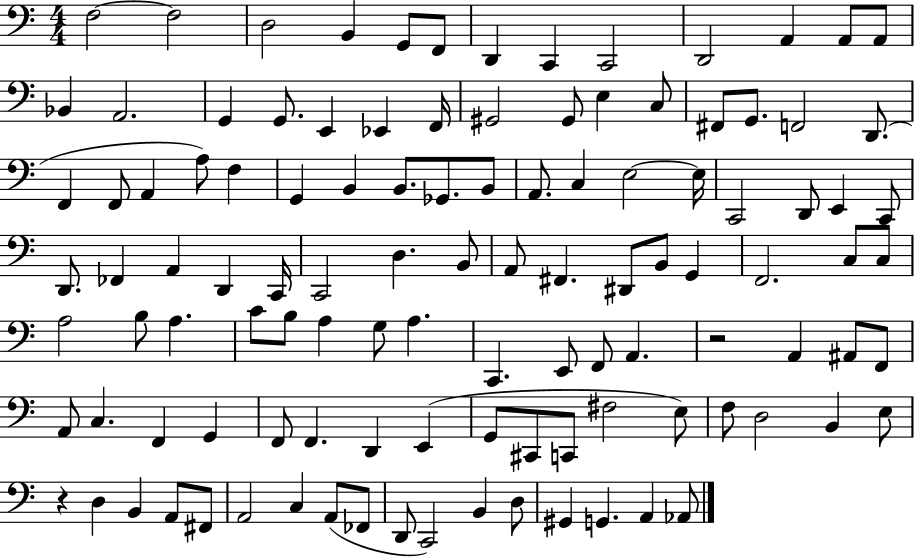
F3/h F3/h D3/h B2/q G2/e F2/e D2/q C2/q C2/h D2/h A2/q A2/e A2/e Bb2/q A2/h. G2/q G2/e. E2/q Eb2/q F2/s G#2/h G#2/e E3/q C3/e F#2/e G2/e. F2/h D2/e. F2/q F2/e A2/q A3/e F3/q G2/q B2/q B2/e. Gb2/e. B2/e A2/e. C3/q E3/h E3/s C2/h D2/e E2/q C2/e D2/e. Fb2/q A2/q D2/q C2/s C2/h D3/q. B2/e A2/e F#2/q. D#2/e B2/e G2/q F2/h. C3/e C3/e A3/h B3/e A3/q. C4/e B3/e A3/q G3/e A3/q. C2/q. E2/e F2/e A2/q. R/h A2/q A#2/e F2/e A2/e C3/q. F2/q G2/q F2/e F2/q. D2/q E2/q G2/e C#2/e C2/e F#3/h E3/e F3/e D3/h B2/q E3/e R/q D3/q B2/q A2/e F#2/e A2/h C3/q A2/e Fb2/e D2/e C2/h B2/q D3/e G#2/q G2/q. A2/q Ab2/e